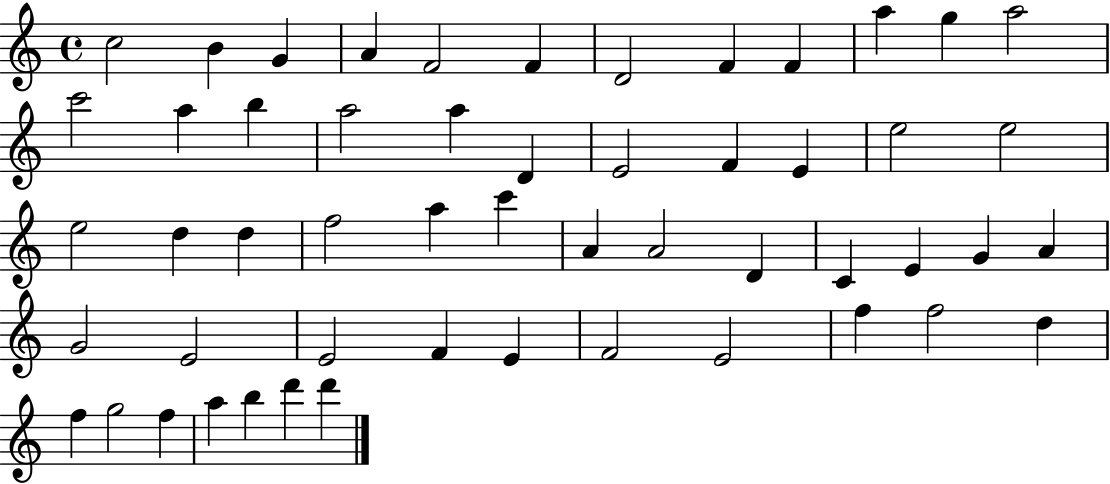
C5/h B4/q G4/q A4/q F4/h F4/q D4/h F4/q F4/q A5/q G5/q A5/h C6/h A5/q B5/q A5/h A5/q D4/q E4/h F4/q E4/q E5/h E5/h E5/h D5/q D5/q F5/h A5/q C6/q A4/q A4/h D4/q C4/q E4/q G4/q A4/q G4/h E4/h E4/h F4/q E4/q F4/h E4/h F5/q F5/h D5/q F5/q G5/h F5/q A5/q B5/q D6/q D6/q